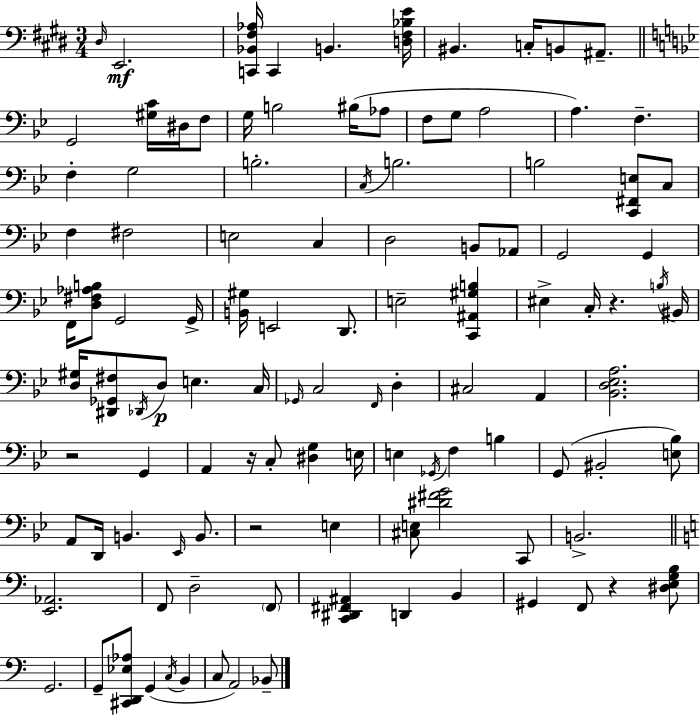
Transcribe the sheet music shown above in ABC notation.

X:1
T:
M:3/4
L:1/8
K:E clef=bass
{D,/2} !mf!E,,6 | [=C,,_B,,F,_A,]/2 =C,,2 =B,,3 [=D,F,_B,E]/2 | ^B,,3 .=C,/2 =B,, !tenuto!^A,,3/2 ||
K:Gm clef=bass
G,,4 [^G,C]/2 ^D,/2 F, | G,/2 =B,4 (^B,/2 _A, | F, G, A,4 | A,3) !tenuto!F,3 |
.F,2 G,4 | .=B,6 | {/C,/2} =B,6 | =B,4 [C,,^F,,=E,] C, |
F,2 ^F,4 | =E,4 C,2 | D,4 =B,, _A,, | G,,4 G,,2 |
F,,/2 [D,^F,_A,=B,] G,,4 !accent!G,,/2 | [=B,,^G,]/2 =E,,4 D,,3/2 | !tenuto!=E,4 [C,,^A,,^G,=B,]2 | !accent!^E,2 .C,/2 z3 {/=B,/2} ^B,,/2 |
[D,^G,]/2 [^D,,_G,,^F,] {/_D,,/2} !p!=D, =E,3 C,/2 | {_G,,/2} C,4 {F,,/2} .D,2 | ^C,4 A,,2 | [B,,D,E,A,]6 |
z4 G,,2 | A,,2 z/2 .C, [^D,G,]2 =E,/2 | =E,2 {/_G,,/2} F,2 =B,2 | (G,, .^B,,4 [=E,_B,]) |
A,, D,,/2 =B,,3 {E,,/2} =B,,3/2 | z4 =E,2 | [^C,=E,] [^D^FG]4 =C,, | !accent!=B,,6 ||
K:Am clef=bass
[E,,_A,,]6 | F,, !tenuto!D,4 F,, | [C,,^D,,^F,,^A,,]2 =D,,2 B,,2 | ^G,,2 F,, z2 [^D,E,=G,B,] |
G,,6 | !tenuto!G,, [^C,,D,,_E,_A,] (G,,2 {/=C,/2} B,,2 | C, A,,4) !tenuto!_B,, |]